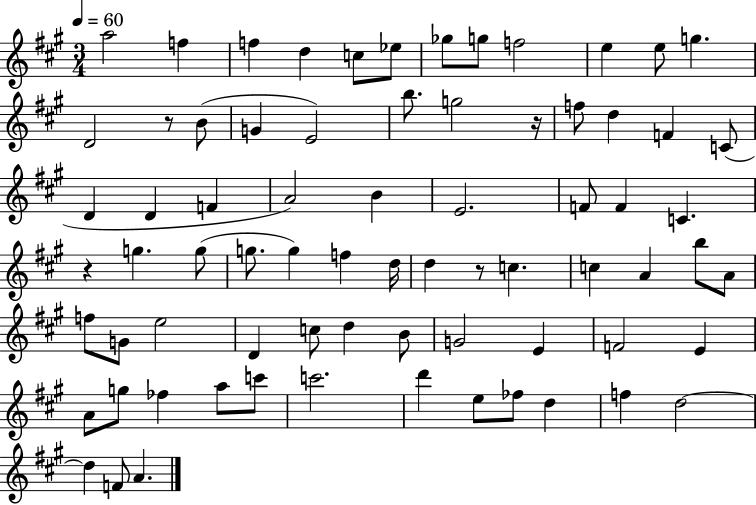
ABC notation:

X:1
T:
M:3/4
L:1/8
Q:1/4=60
K:A
a4 =f2 | =f2 d2 =c _e | _g =g =f4 | e2 e =g3 |
D4 z (B | =G2 E4) | b3/2 =g4 z/2 | =f d2 =F2 (=C |
D2 D2 =F2 | A4) B2 | E6 | =F =F2 =C3 |
z2 =g3 (=g | =g3/2 =g2) =f2 d/2 | d2 z =c3 | =c2 A2 b A |
=f =G e4 | D2 =c d2 B | =G4 E2 | =F4 E2 |
A =g _f2 a =c' | =c'6 | d'2 e _f d2 | =f2 d4- |
d2 =F A3 |]